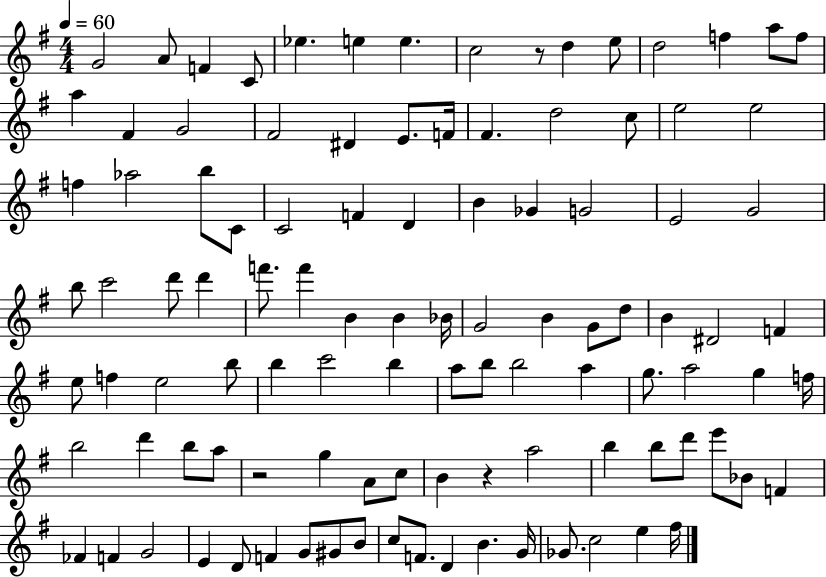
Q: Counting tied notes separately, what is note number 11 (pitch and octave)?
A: D5